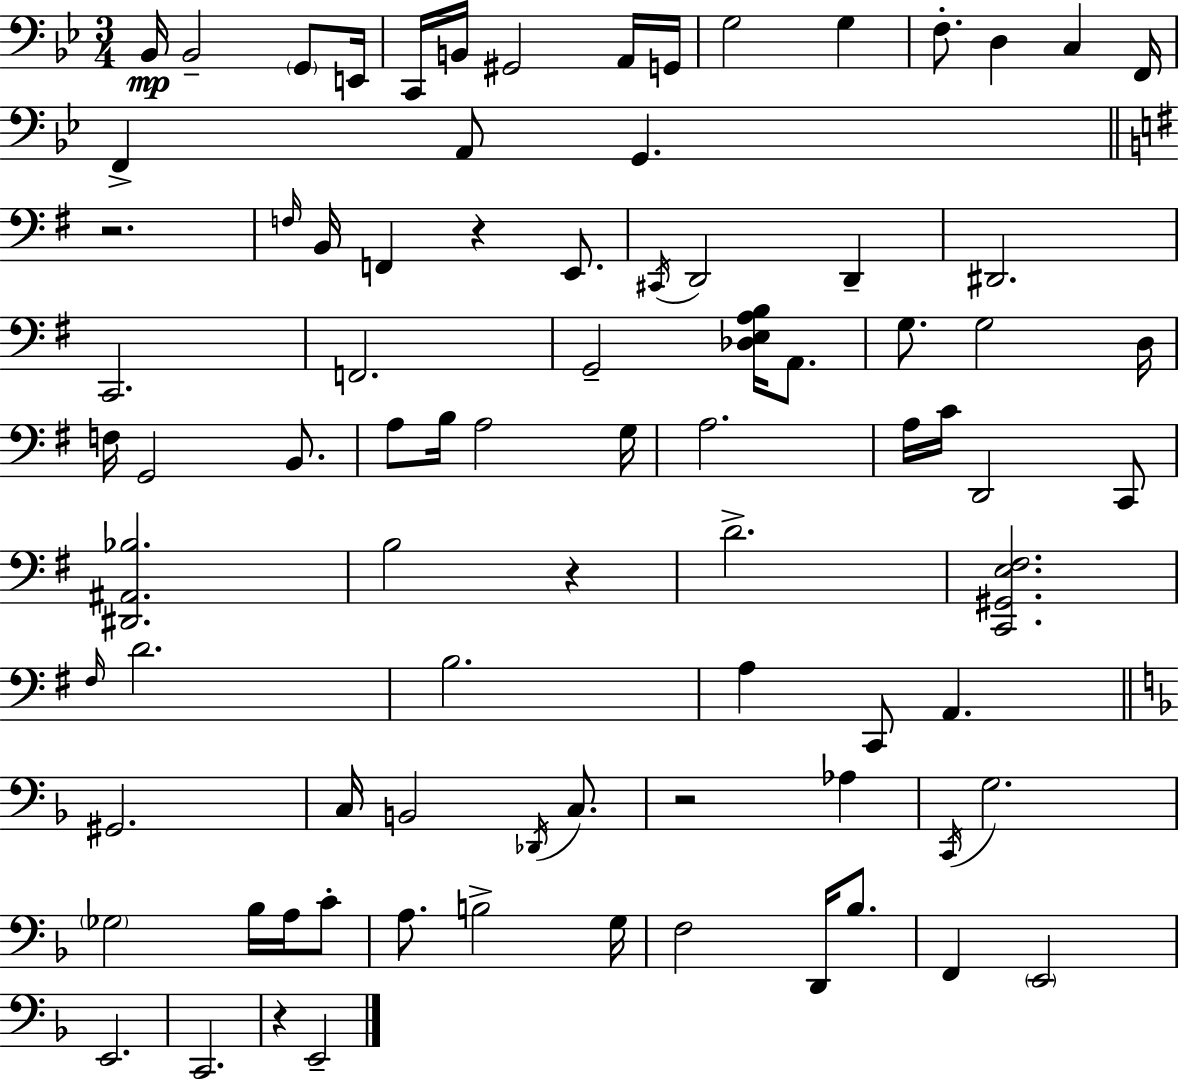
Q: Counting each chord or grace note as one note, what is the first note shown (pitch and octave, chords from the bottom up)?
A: Bb2